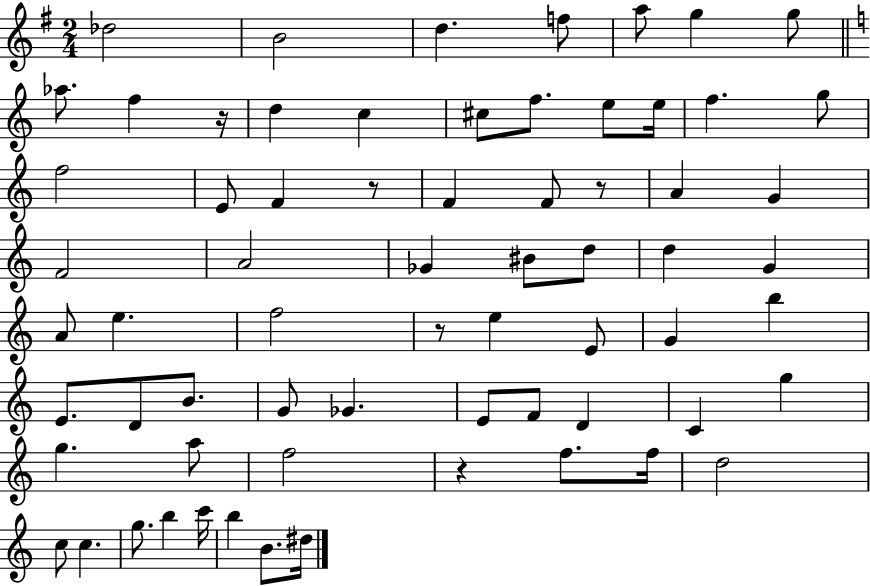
Db5/h B4/h D5/q. F5/e A5/e G5/q G5/e Ab5/e. F5/q R/s D5/q C5/q C#5/e F5/e. E5/e E5/s F5/q. G5/e F5/h E4/e F4/q R/e F4/q F4/e R/e A4/q G4/q F4/h A4/h Gb4/q B#4/e D5/e D5/q G4/q A4/e E5/q. F5/h R/e E5/q E4/e G4/q B5/q E4/e. D4/e B4/e. G4/e Gb4/q. E4/e F4/e D4/q C4/q G5/q G5/q. A5/e F5/h R/q F5/e. F5/s D5/h C5/e C5/q. G5/e. B5/q C6/s B5/q B4/e. D#5/s